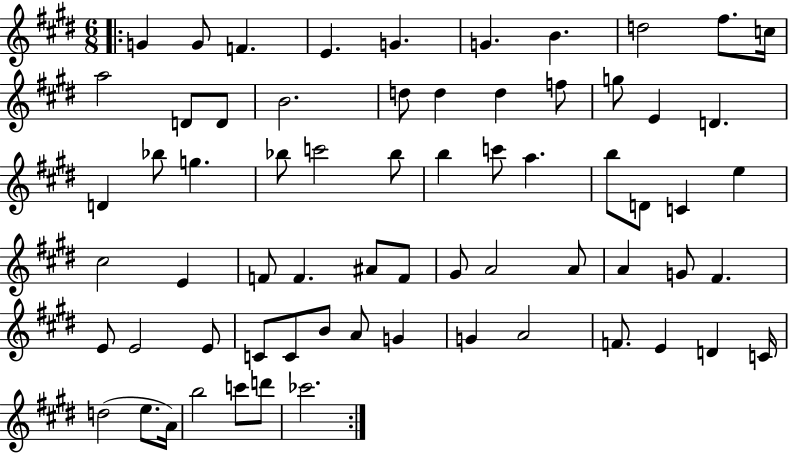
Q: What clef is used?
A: treble